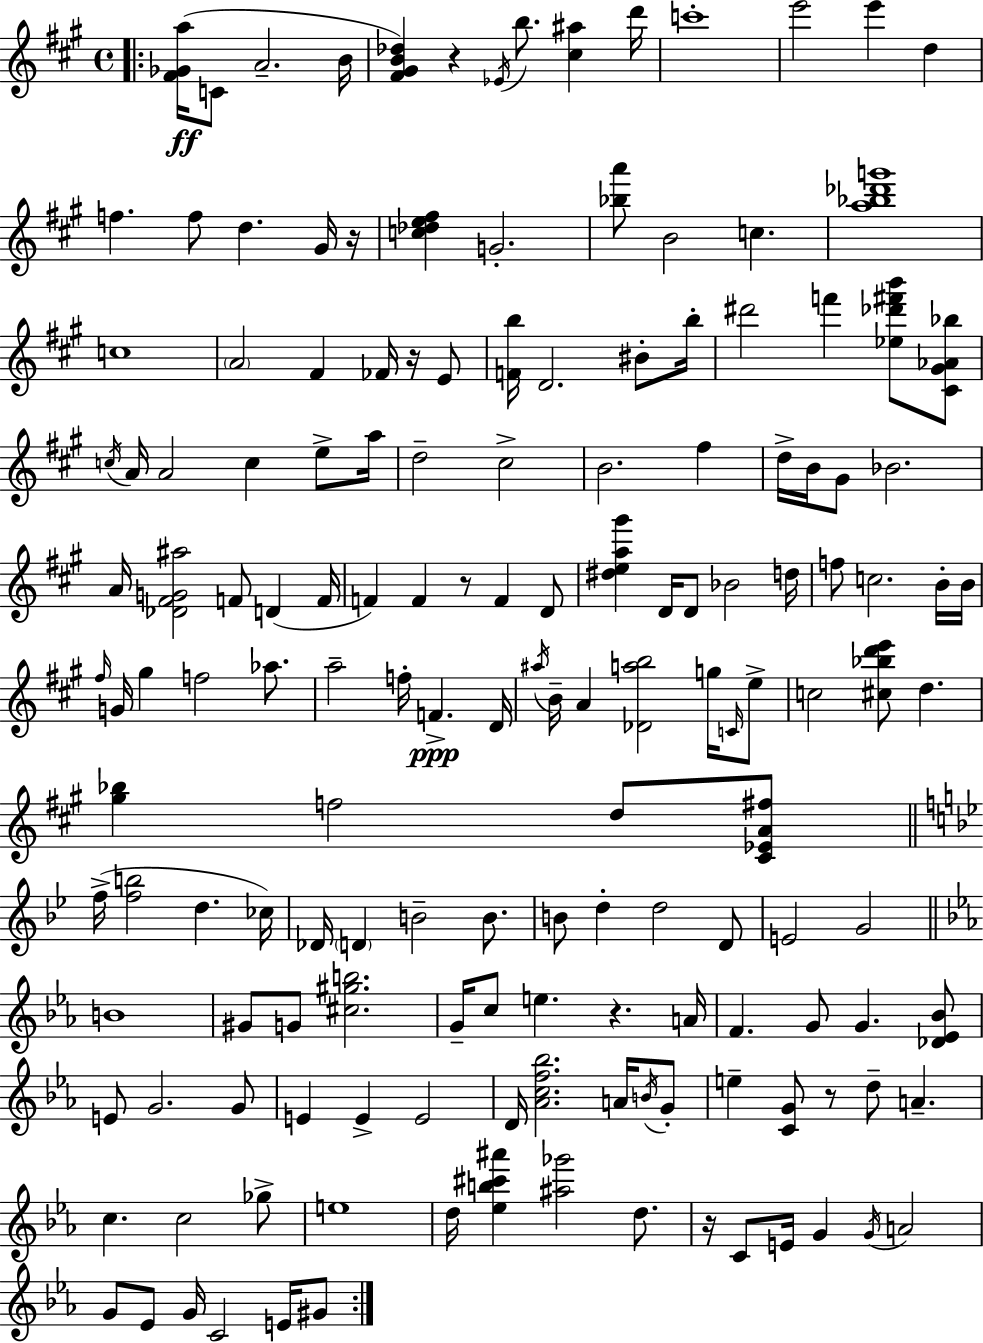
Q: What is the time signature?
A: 4/4